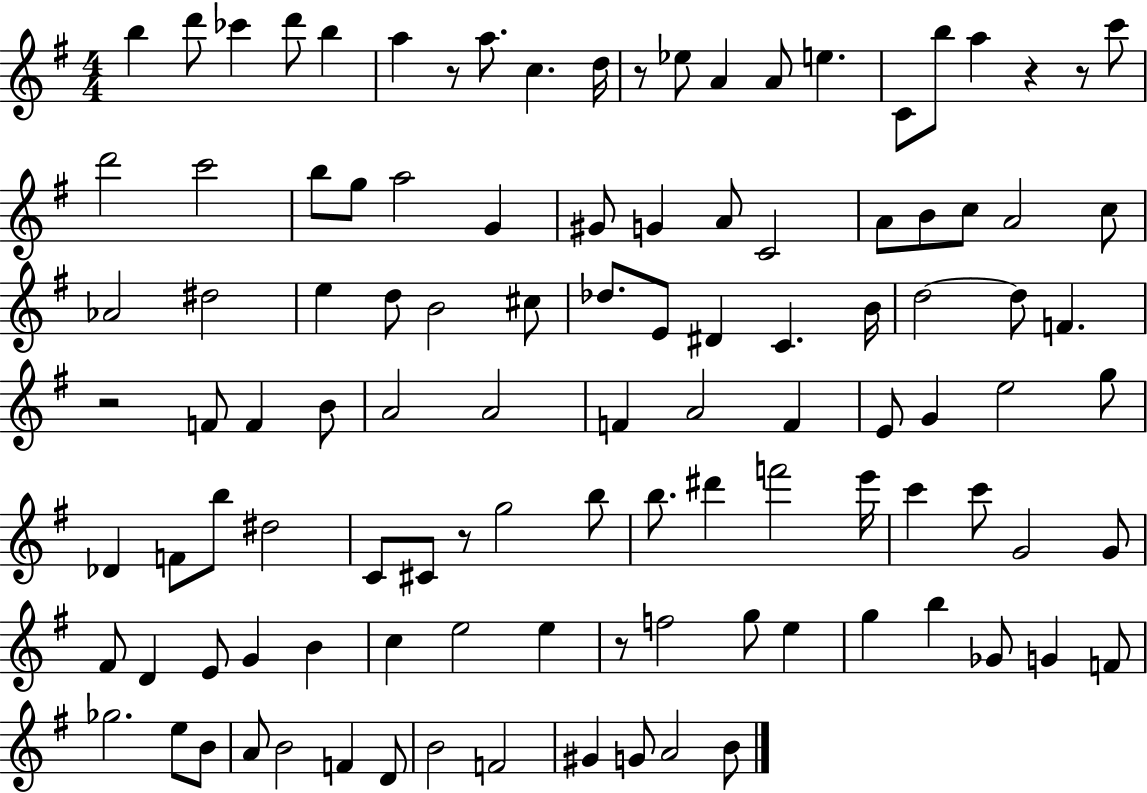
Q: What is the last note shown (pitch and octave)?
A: B4